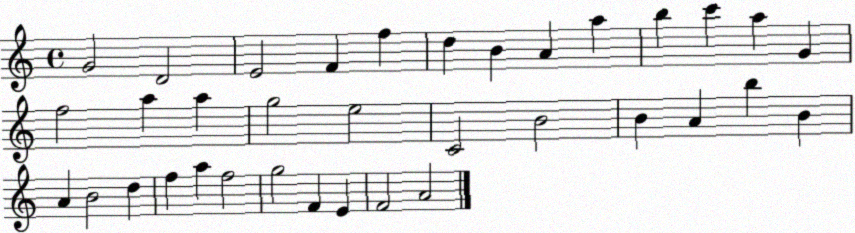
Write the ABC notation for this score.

X:1
T:
M:C
L:1/8
K:C
G4 D4 | E4 F2 f2 | d2 B2 A2 a2 | b2 c'2 a2 G2 |
f4 a2 a2 | g4 e4 | C4 B4 | B2 A2 b2 B2 |
A2 B4 d2 | f2 a2 f4 | g4 F2 E2 | F4 A4 |]